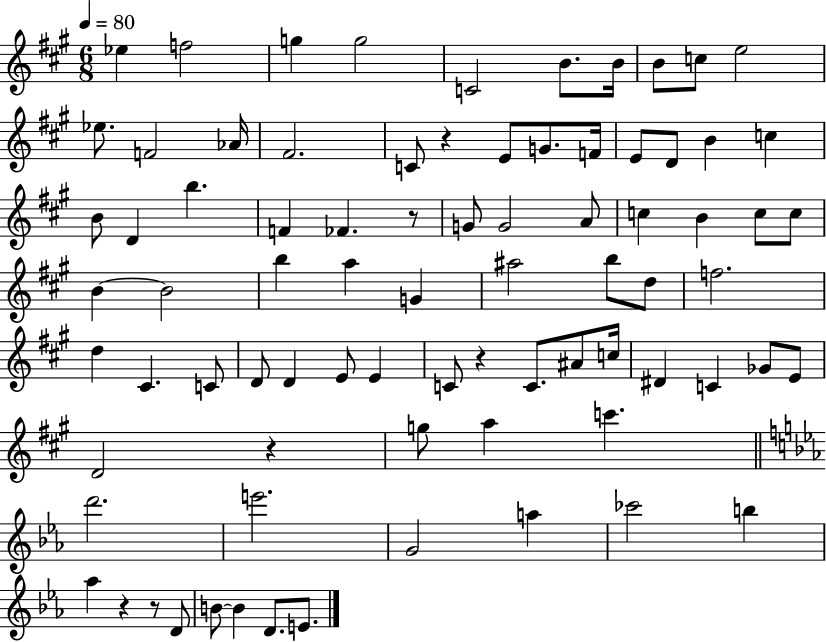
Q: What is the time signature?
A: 6/8